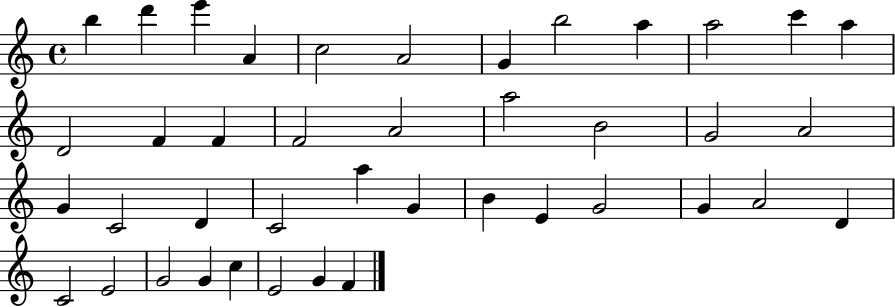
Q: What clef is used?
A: treble